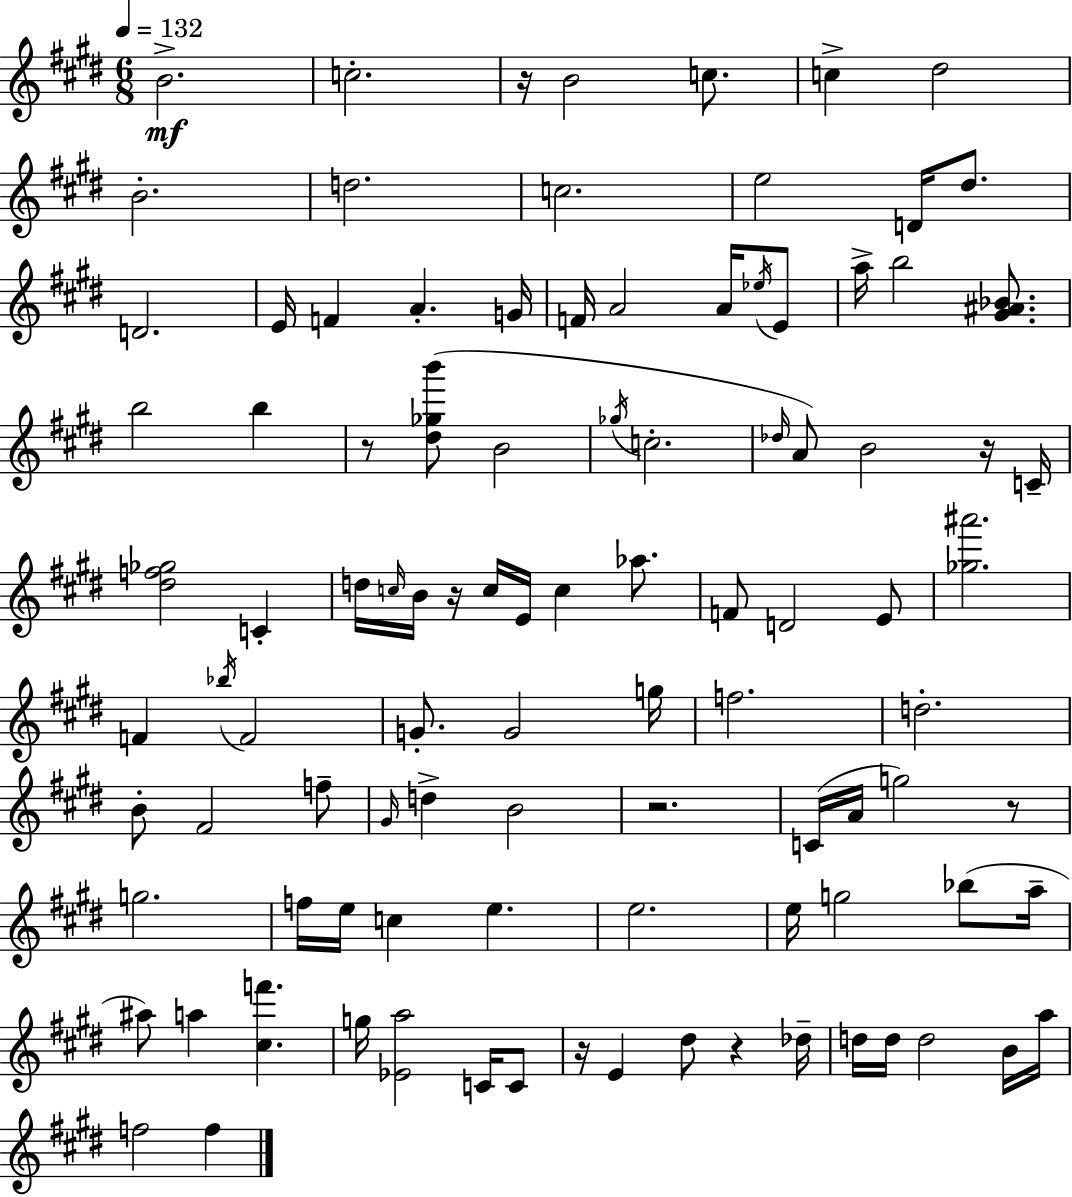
X:1
T:
M:6/8
L:1/8
Q:1/4=132
K:E
!mf!!accent!B6 | .=c6 | z/2 B4 =c3/2 | !accent!=c2 d4 |
.B6 | =d6 | =c6 | e4 =D/2 ^d3/2 |
=D6 | E/2 =F2 .A3 =G/2 | =F/2 A4 A/2 {/_e/2} =E | !accent!a/2 b4 [G^A_B]3/2 |
b4 b2 | z ([d_gb'] B4 | {/_g/2} .=c6 | {_d/2} A) B4 z/2 !tenuto!=C/2 |
[d=f_g]4 .=C2 | =d/2 {=c/2} B/2 z/2 =c/2 E/2 =c2 _a3/2 | =F =D4 E | [_g^a']6 |
=F2 {/_b/2} =F4 | .=G3/2 =G4 =g/2 | =f6 | .=d6 |
.B F4 !tenuto!=f | {G/2} !accent!=d2 B4 | z6 | (=C/2 A/2 =g4) z |
=g6 | =f/2 e/2 =c2 e3 | e6 | e/2 =g4 (_b !tenuto!a/2 |
^a) =a2 [c=f']3 | =g/2 [_Ea]4 =C/2 =C | z/2 E2 d z2 !tenuto!_d/2 | =d/2 =d/2 =d4 B/2 a/2 |
=f4 =f2 |]